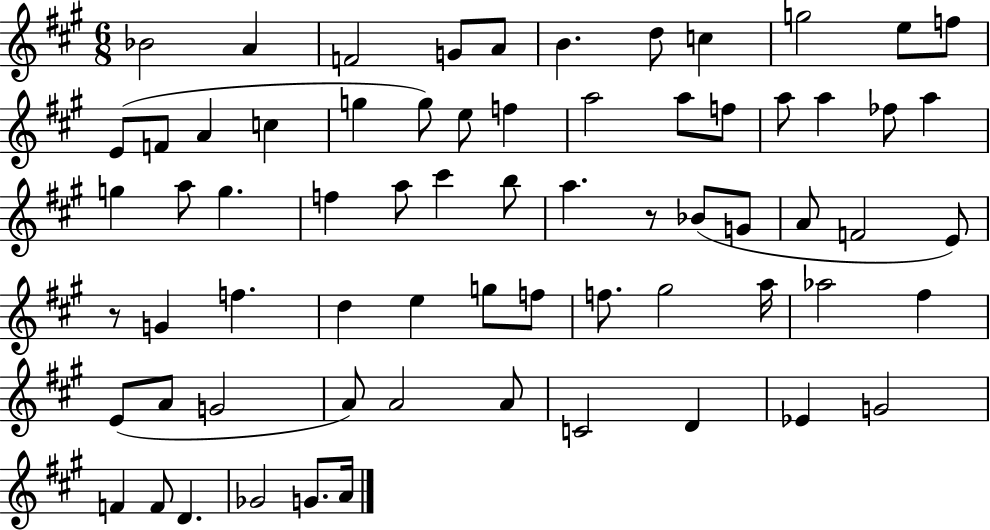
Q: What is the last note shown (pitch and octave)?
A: A4